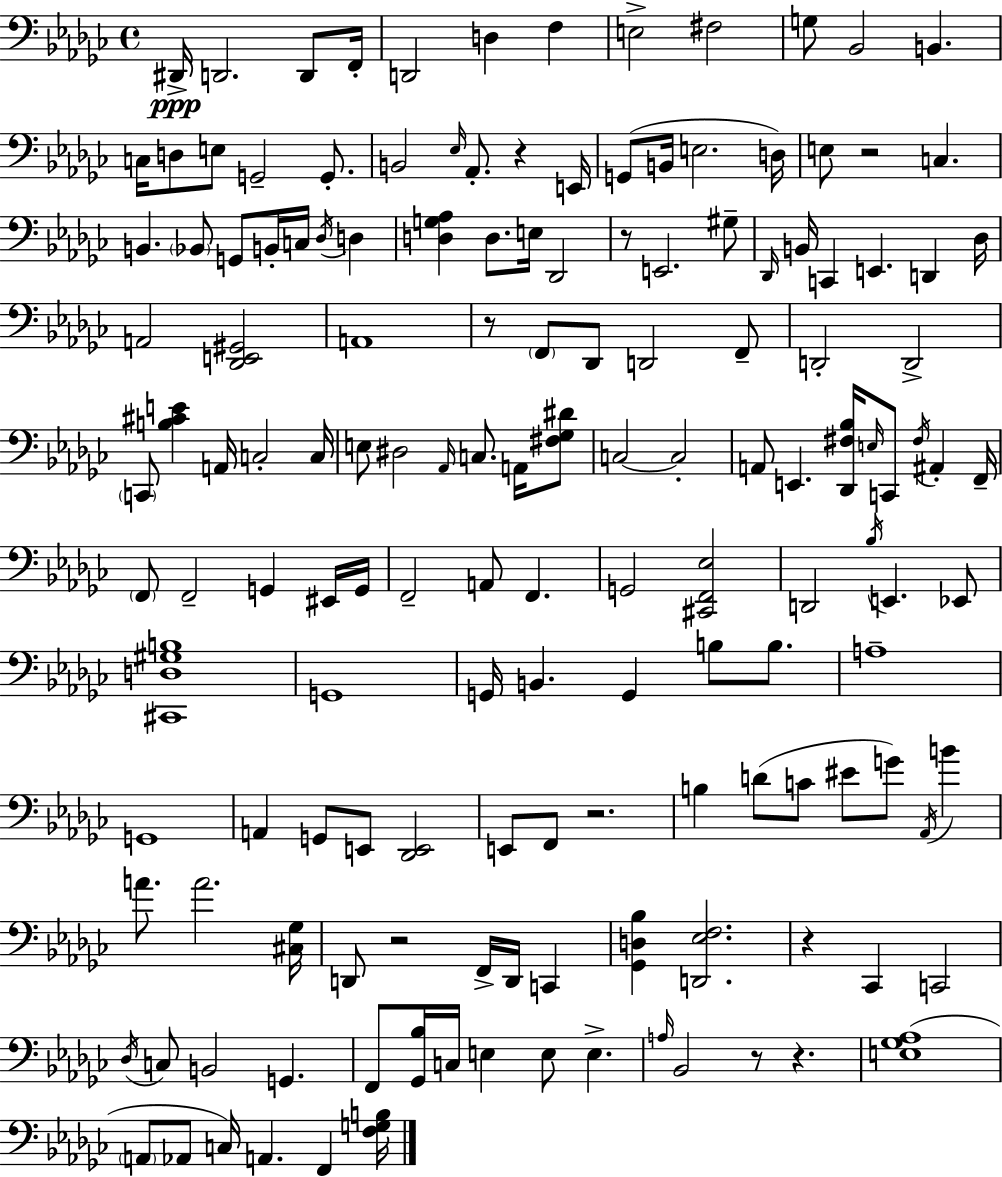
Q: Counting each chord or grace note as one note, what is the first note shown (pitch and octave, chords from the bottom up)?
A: D#2